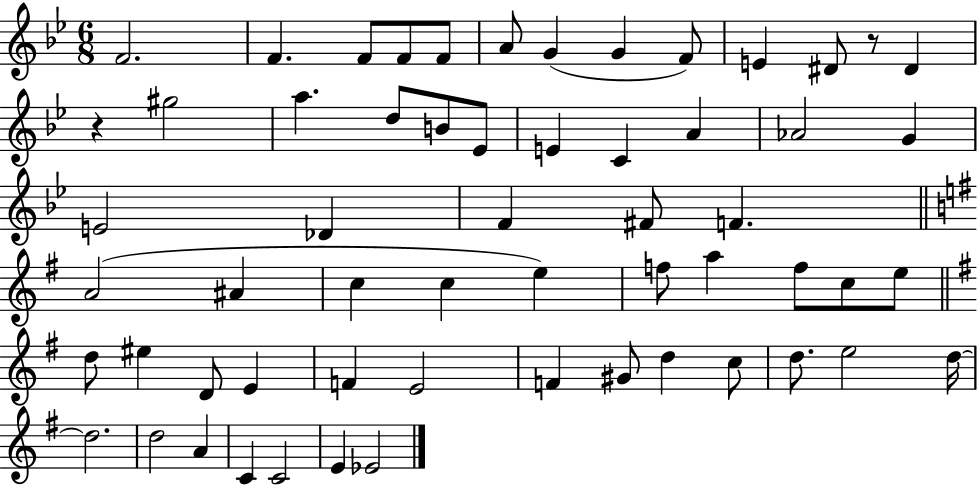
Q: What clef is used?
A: treble